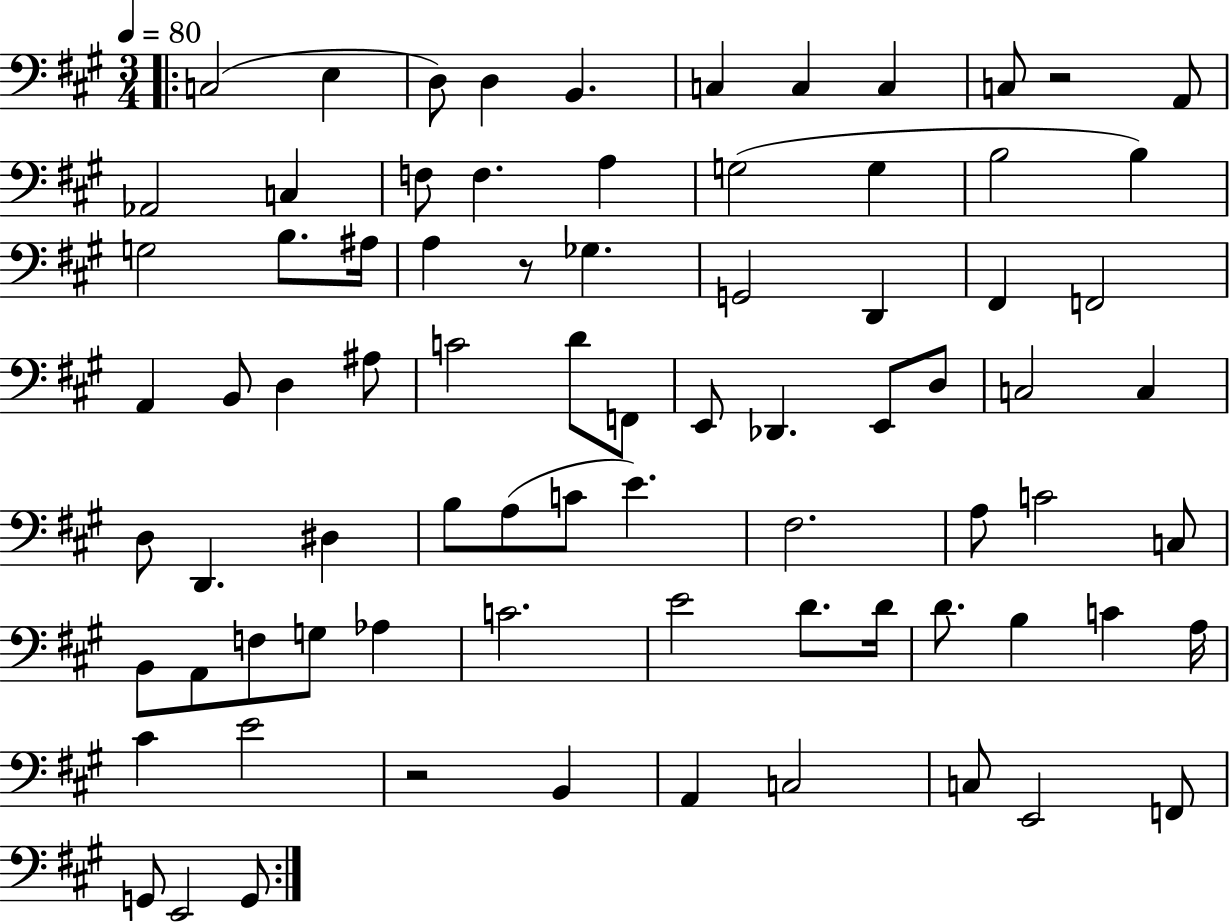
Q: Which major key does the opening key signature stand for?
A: A major